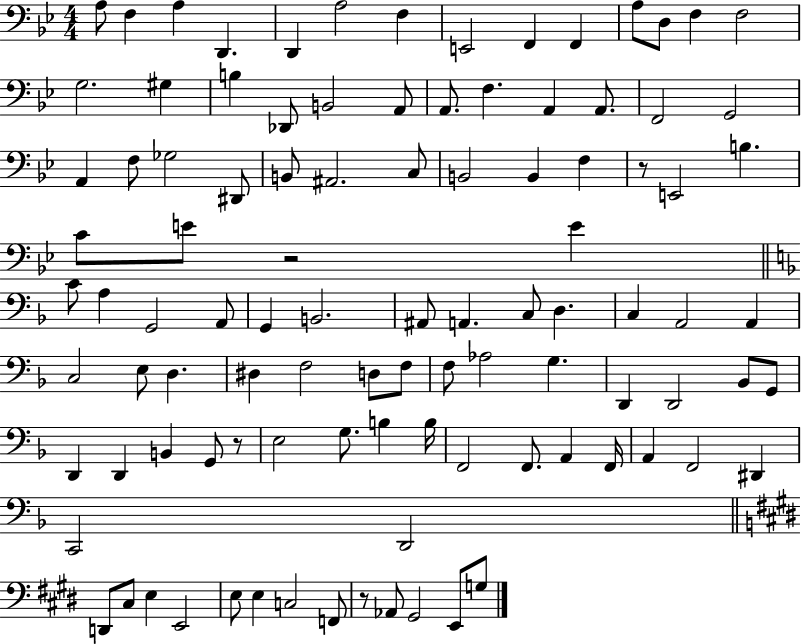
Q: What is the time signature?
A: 4/4